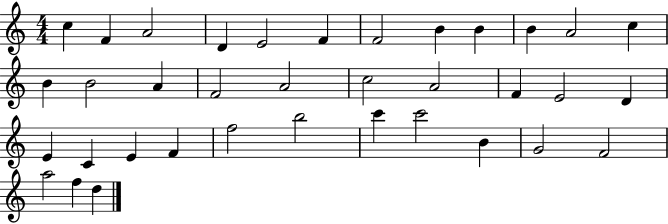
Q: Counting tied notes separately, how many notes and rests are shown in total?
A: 36